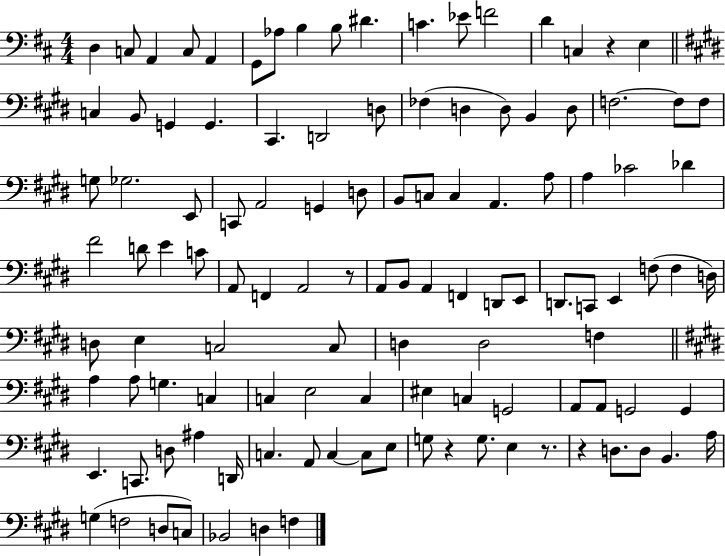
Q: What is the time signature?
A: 4/4